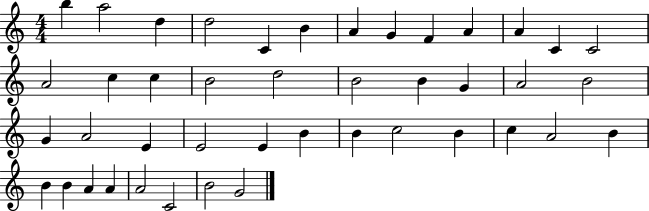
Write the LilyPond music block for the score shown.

{
  \clef treble
  \numericTimeSignature
  \time 4/4
  \key c \major
  b''4 a''2 d''4 | d''2 c'4 b'4 | a'4 g'4 f'4 a'4 | a'4 c'4 c'2 | \break a'2 c''4 c''4 | b'2 d''2 | b'2 b'4 g'4 | a'2 b'2 | \break g'4 a'2 e'4 | e'2 e'4 b'4 | b'4 c''2 b'4 | c''4 a'2 b'4 | \break b'4 b'4 a'4 a'4 | a'2 c'2 | b'2 g'2 | \bar "|."
}